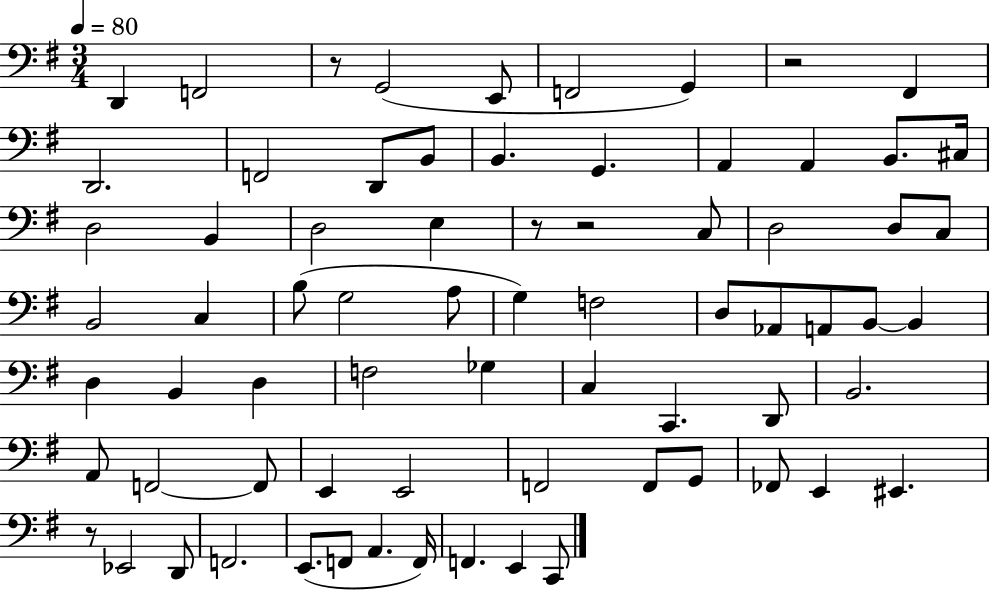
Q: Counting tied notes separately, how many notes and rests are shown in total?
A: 72